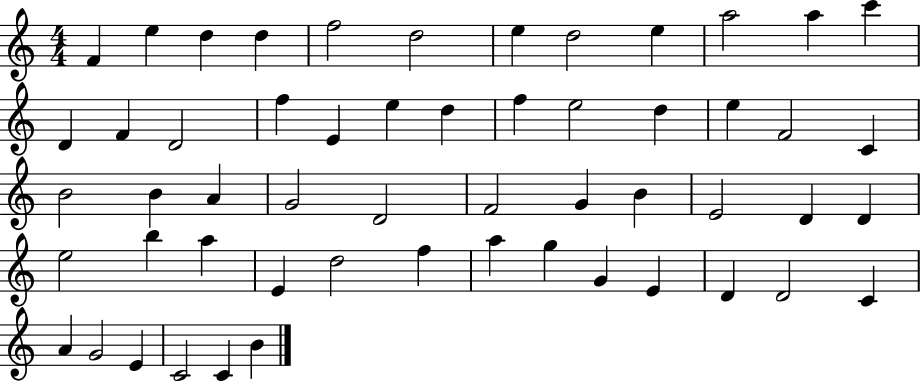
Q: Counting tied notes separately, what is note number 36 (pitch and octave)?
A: D4